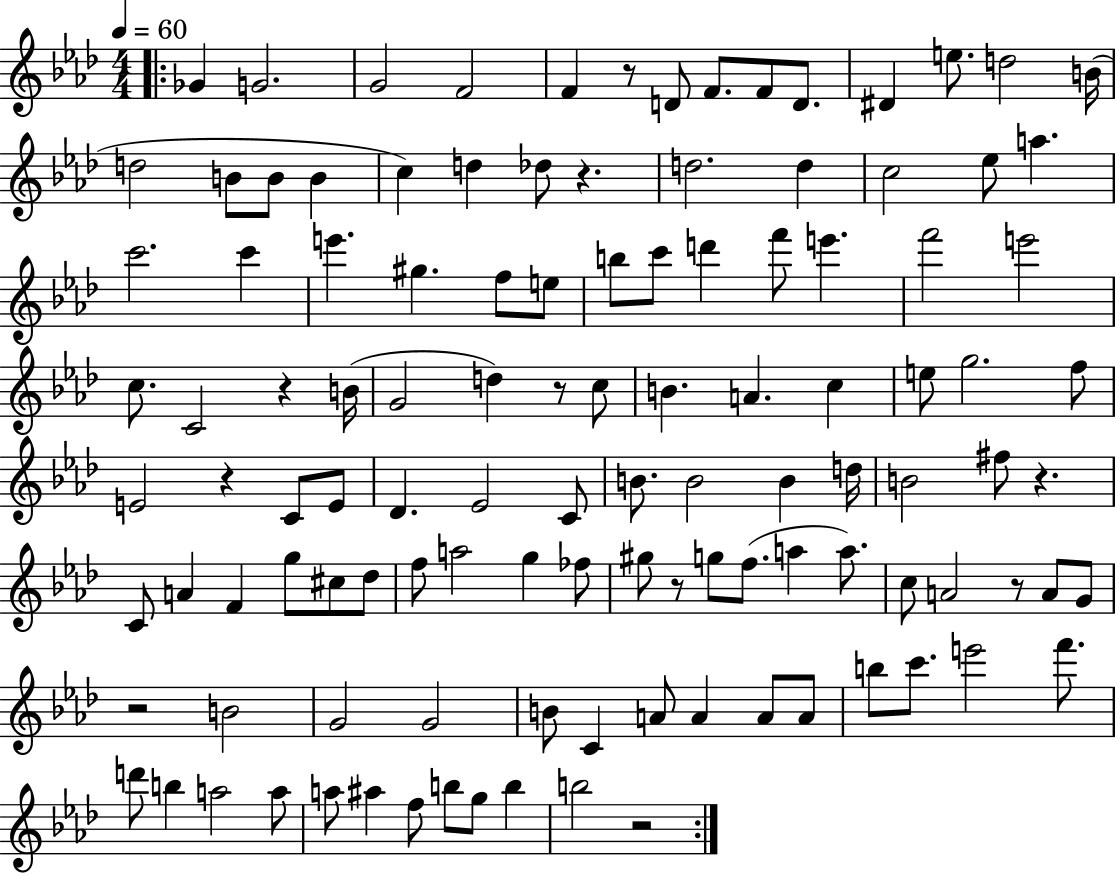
X:1
T:
M:4/4
L:1/8
Q:1/4=60
K:Ab
|: _G2 =G6 | G4 F4 | F2 z =D F3/2 F =D3/2 | ^D2 =e3/2 =d4 (=B/2 |
=d4 =B =B =B2 | c2) =d2 _d z3 | =d6 =d2 | c4 e =a3 |
c'6 c'2 | =e'3 ^g3 f =e | =b c' =d'2 f' =e'3 | f'4 =e'4 |
c3/2 C4 z2 (=B/2 | G4 =d2) z c | =B3 =A3 c2 | =e g6 f |
=E4 z2 C =E | D3 E4 C | =B3/2 =B4 =B2 =d/2 | =B4 ^f z3 |
C =A2 F2 g ^c d | f =a4 g2 _f | ^g z =g (f3/2 =a2 =a3/2) | c =A4 z =A G |
z4 =B4 | G4 G4 | =B C2 =A =A2 =A =A | =b c'3/2 =e'4 f'3/2 |
=d' =b2 =a4 =a | =a ^a2 f =b g =b2 | =b4 z4 :|